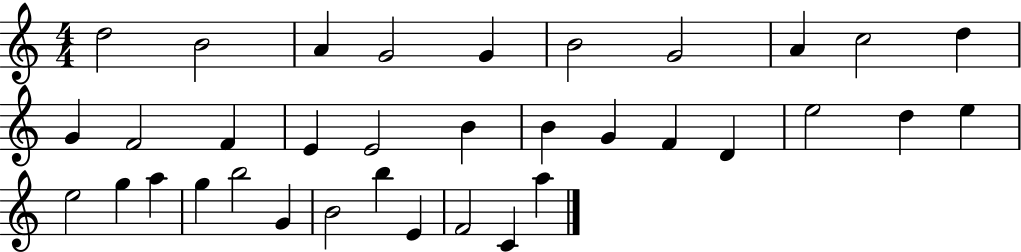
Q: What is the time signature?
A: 4/4